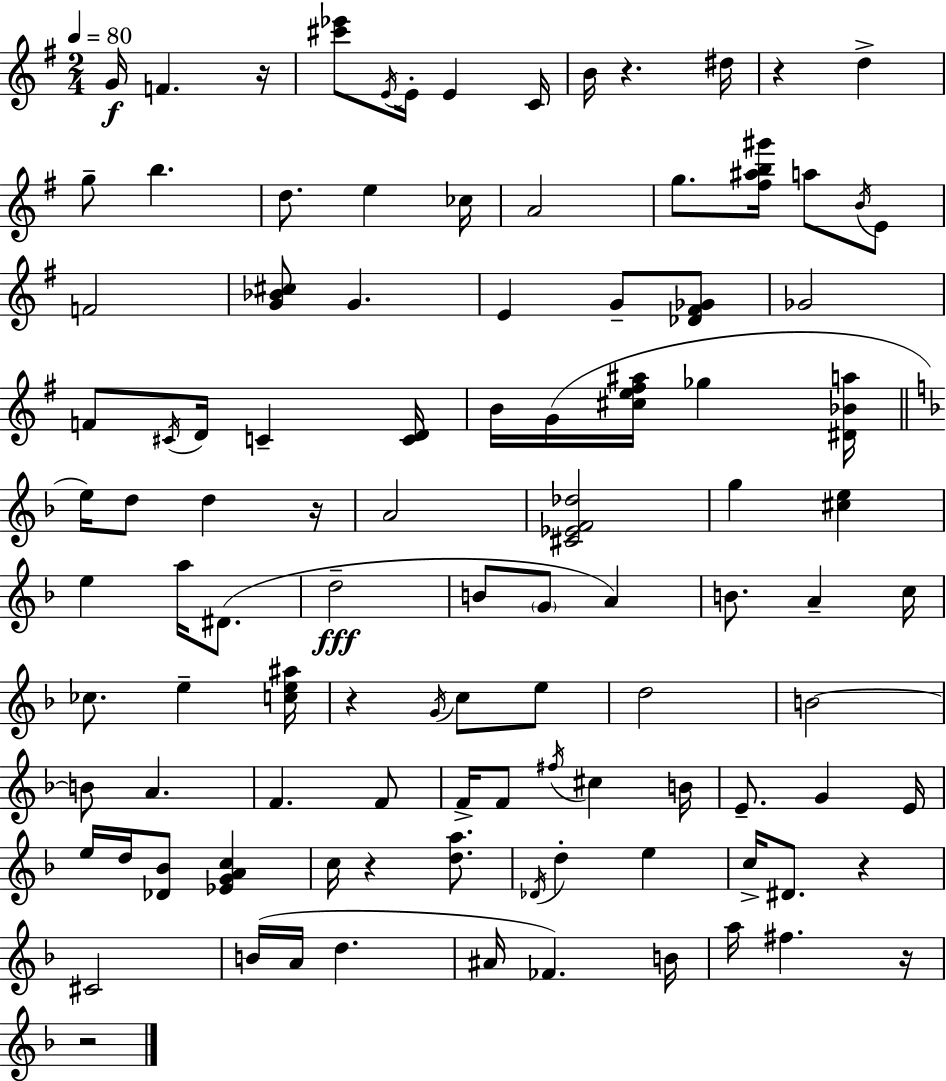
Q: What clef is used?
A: treble